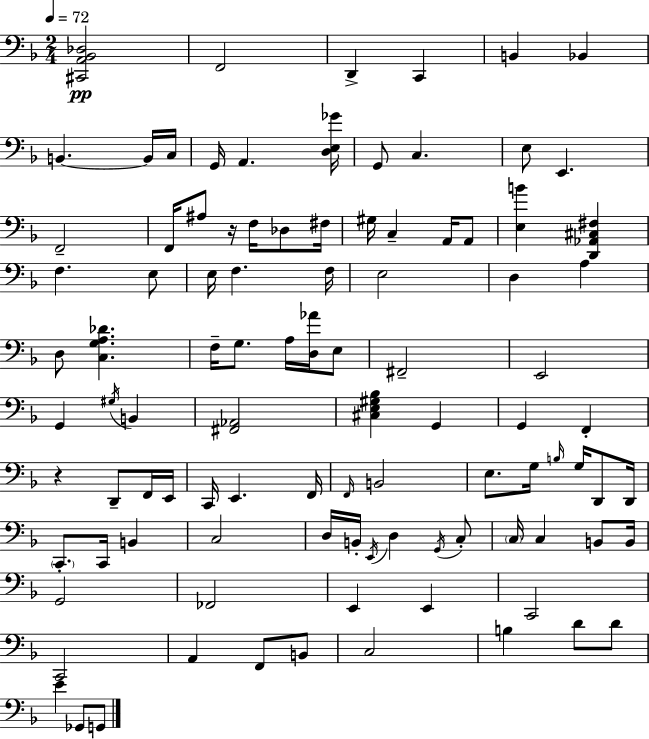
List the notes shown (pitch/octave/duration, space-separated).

[C#2,A2,Bb2,Db3]/h F2/h D2/q C2/q B2/q Bb2/q B2/q. B2/s C3/s G2/s A2/q. [D3,E3,Gb4]/s G2/e C3/q. E3/e E2/q. F2/h F2/s A#3/e R/s F3/s Db3/e F#3/s G#3/s C3/q A2/s A2/e [E3,B4]/q [D2,Ab2,C#3,F#3]/q F3/q. E3/e E3/s F3/q. F3/s E3/h D3/q A3/q D3/e [C3,G3,A3,Db4]/q. F3/s G3/e. A3/s [D3,Ab4]/s E3/e F#2/h E2/h G2/q {G#3/s} B2/q [F#2,Ab2]/h [C#3,E3,G#3,Bb3]/q G2/q G2/q F2/q R/q D2/e F2/s E2/s C2/s E2/q. F2/s {F2/s} B2/h E3/e. G3/s {B3/s} G3/s D2/e D2/s C2/e. C2/s B2/q C3/h D3/s B2/s {E2/s} D3/q {G2/s} C3/e C3/s C3/q B2/e B2/s G2/h Fb2/h E2/q E2/q C2/h C2/h A2/q F2/e B2/e C3/h B3/q D4/e D4/e E4/q Gb2/e G2/e